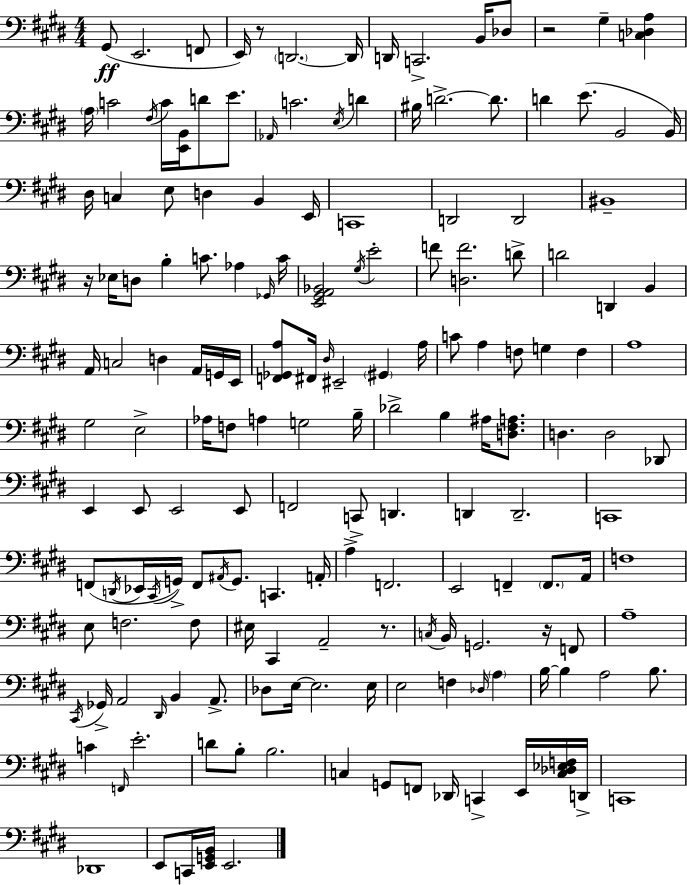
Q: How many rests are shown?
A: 5